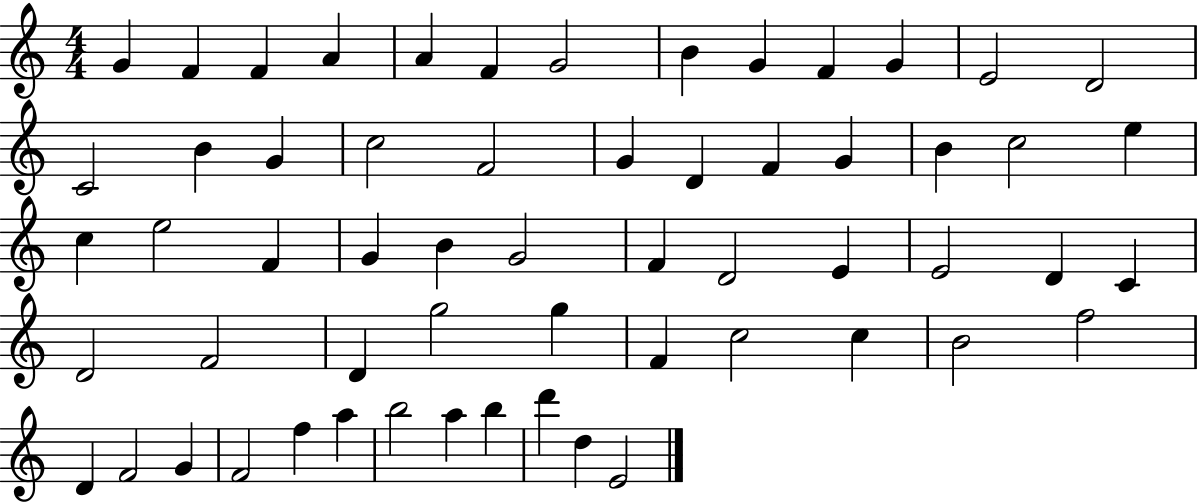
X:1
T:
M:4/4
L:1/8
K:C
G2 F2 F2 A2 | A2 F2 G4 | B2 G2 F2 G2 | E4 D4 |
C4 B2 G2 | c4 F4 | G2 D2 F2 G2 | B2 c4 e2 |
c2 e4 F2 | G2 B2 G4 | F2 D4 E2 | E4 D2 C2 |
D4 F4 | D2 g4 g2 | F2 c4 c2 | B4 f4 |
D2 F4 G2 | F4 f2 a2 | b4 a2 b2 | d'2 d2 E4 |]